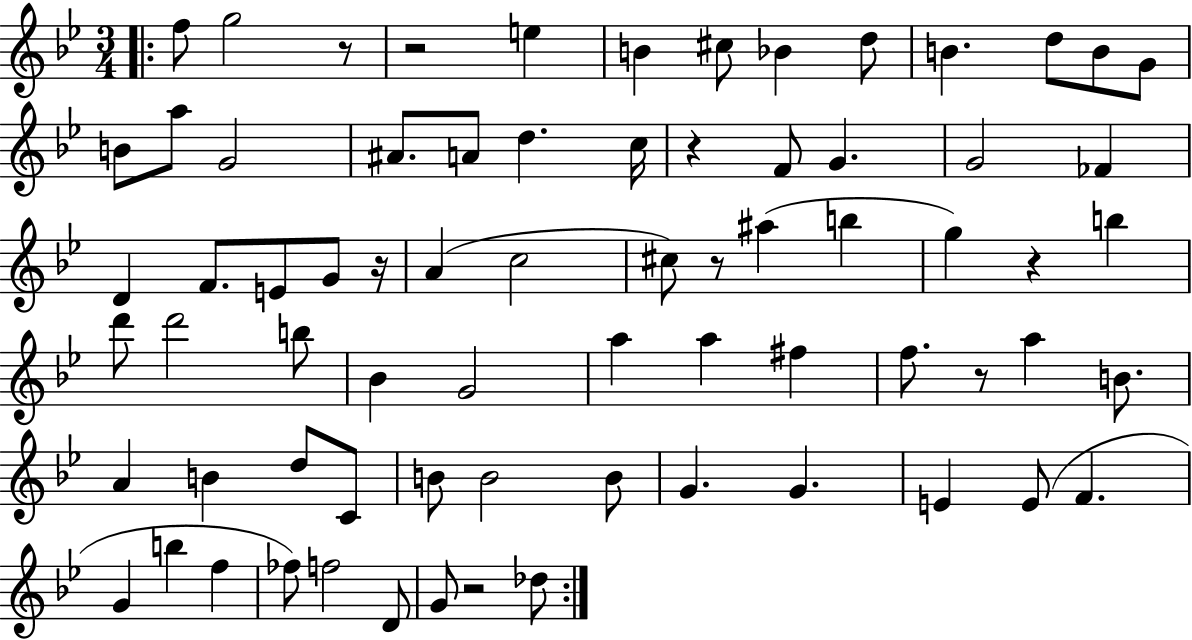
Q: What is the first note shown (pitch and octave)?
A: F5